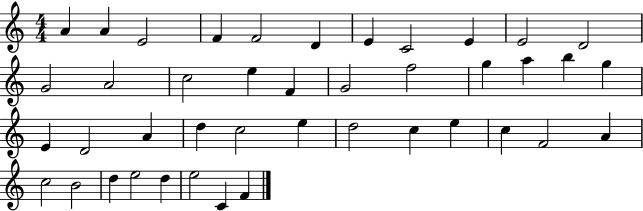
X:1
T:
M:4/4
L:1/8
K:C
A2 A2 E4 | F2 F4 D2 | E2 C4 E2 | E4 D4 |
G4 A4 | c4 e2 F2 | G4 f4 | g2 a2 b2 g2 |
E2 D4 A2 | d2 c4 e2 | d4 c2 e2 | c2 F4 A2 |
c4 B4 | d2 e4 d2 | e4 C2 F2 |]